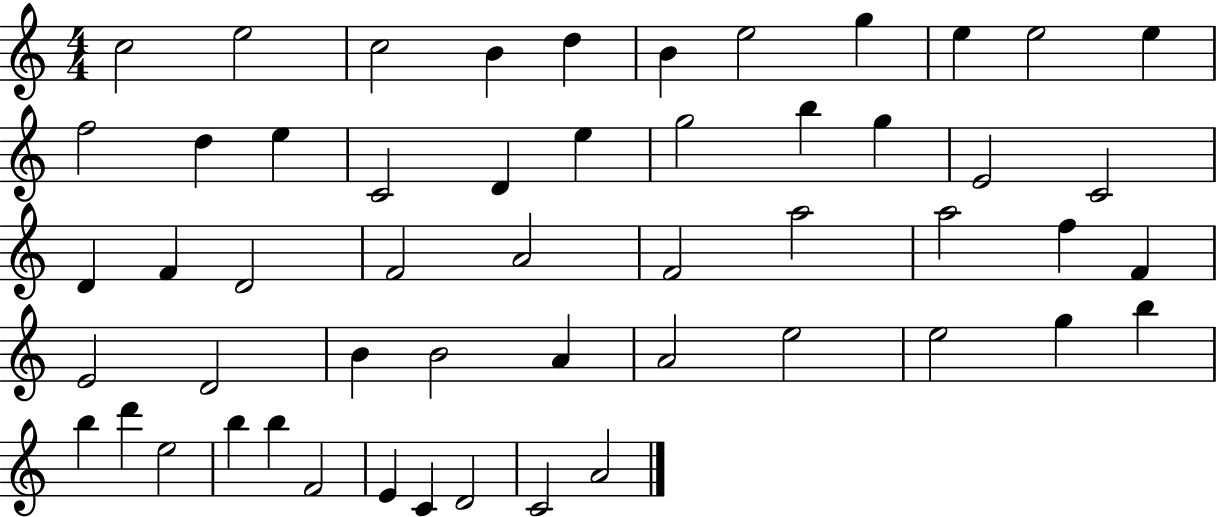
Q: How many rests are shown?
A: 0